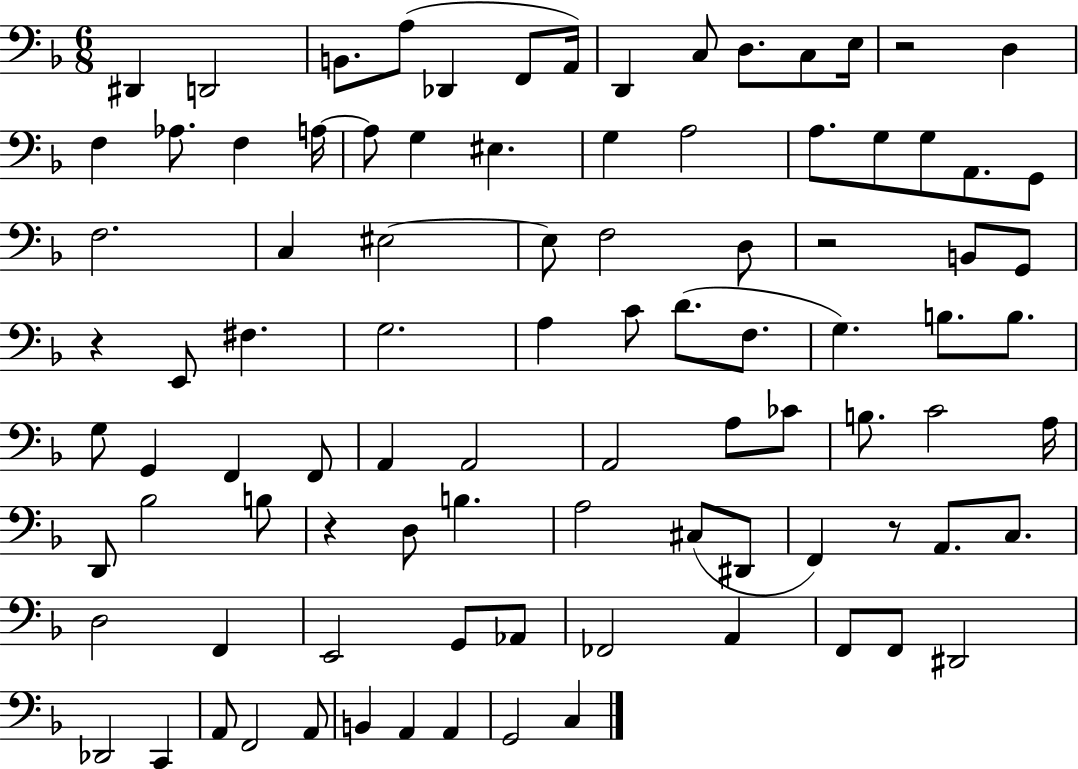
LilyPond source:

{
  \clef bass
  \numericTimeSignature
  \time 6/8
  \key f \major
  dis,4 d,2 | b,8. a8( des,4 f,8 a,16) | d,4 c8 d8. c8 e16 | r2 d4 | \break f4 aes8. f4 a16~ | a8 g4 eis4. | g4 a2 | a8. g8 g8 a,8. g,8 | \break f2. | c4 eis2~ | eis8 f2 d8 | r2 b,8 g,8 | \break r4 e,8 fis4. | g2. | a4 c'8 d'8.( f8. | g4.) b8. b8. | \break g8 g,4 f,4 f,8 | a,4 a,2 | a,2 a8 ces'8 | b8. c'2 a16 | \break d,8 bes2 b8 | r4 d8 b4. | a2 cis8( dis,8 | f,4) r8 a,8. c8. | \break d2 f,4 | e,2 g,8 aes,8 | fes,2 a,4 | f,8 f,8 dis,2 | \break des,2 c,4 | a,8 f,2 a,8 | b,4 a,4 a,4 | g,2 c4 | \break \bar "|."
}